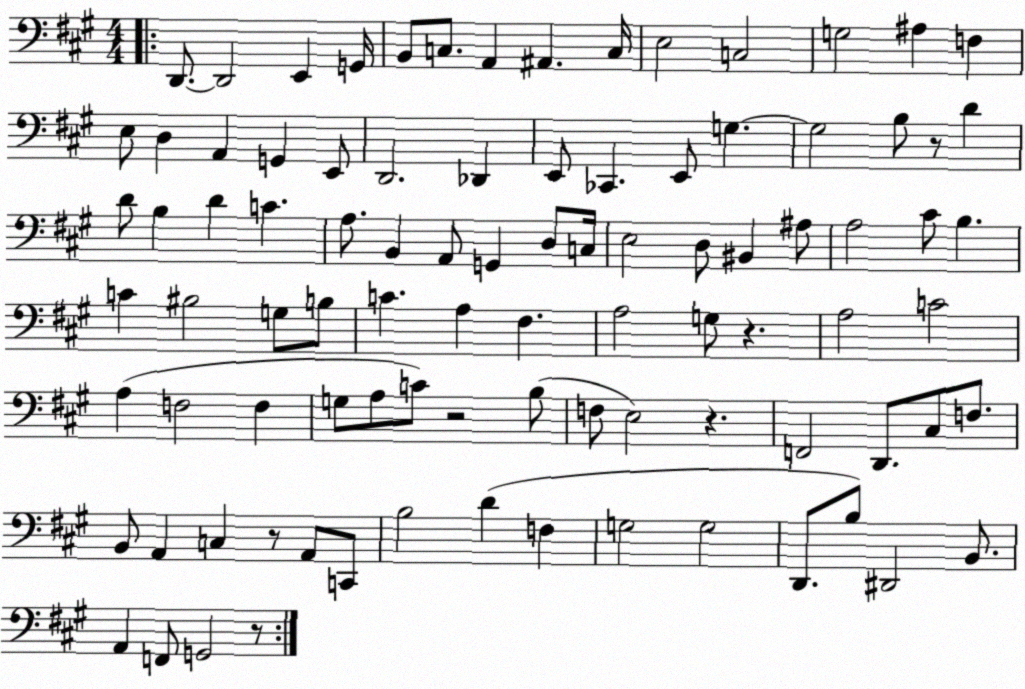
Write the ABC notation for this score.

X:1
T:
M:4/4
L:1/8
K:A clef=bass
|: D,,3/2- D,,4 E,,2 =G,,/2 | B,, =C,3/2 A,,2 ^A,,3 =C,/2 | E,4 =C,4 | =G,4 ^A,2 =F,2 |
E, D,2 A,,2 =G,,2 E,, | D,,6 _D,,2 | E,, _C,,3 E,, =G,3- | =G,4 B, z D2 |
D B,2 D2 =C3 | A,3/2 B,,2 A,, =G,,2 D, =C,/2 | E,4 D, ^B,,2 ^A, | A,4 C B,3 |
=C2 ^B,4 =G, =B, | =C3 A,2 F,3 | A,4 =G, z3 | A,4 =C4 |
(A,2 =F,4 =F,2 | =G, A, =C) z4 (B, | =F, E,4) z3 | =F,,4 D,,3/2 C, =F,3/2 |
B,, A,,2 =C,2 z A,, =C,, | B,4 (D2 =F,2 | =G,4 =G,4 | D,,3/2 B,) ^D,,4 B,,3/2 |
A,,2 =F,, =G,,4 z :|